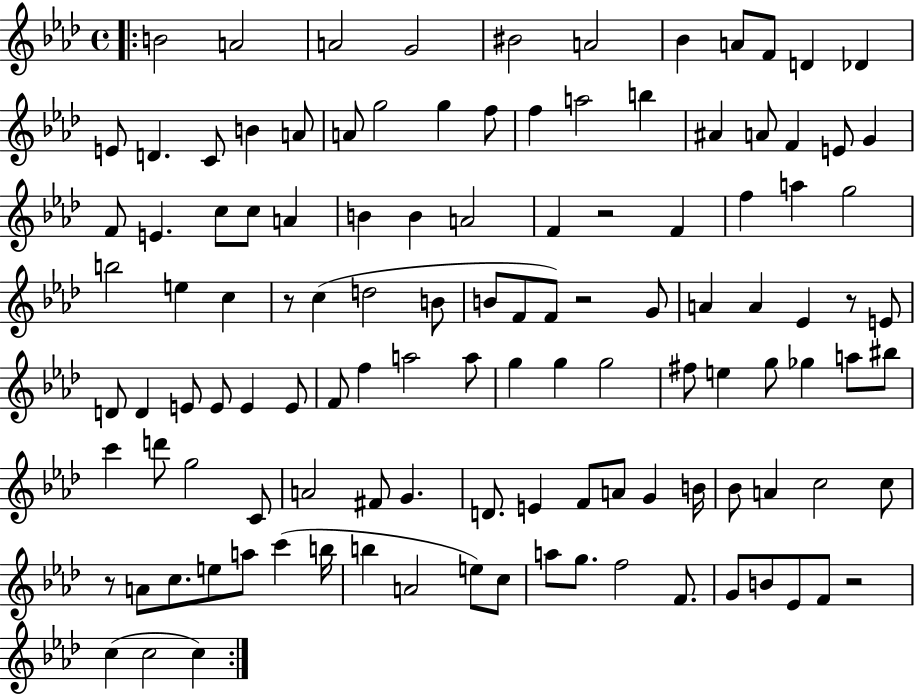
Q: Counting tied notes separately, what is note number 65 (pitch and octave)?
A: A5